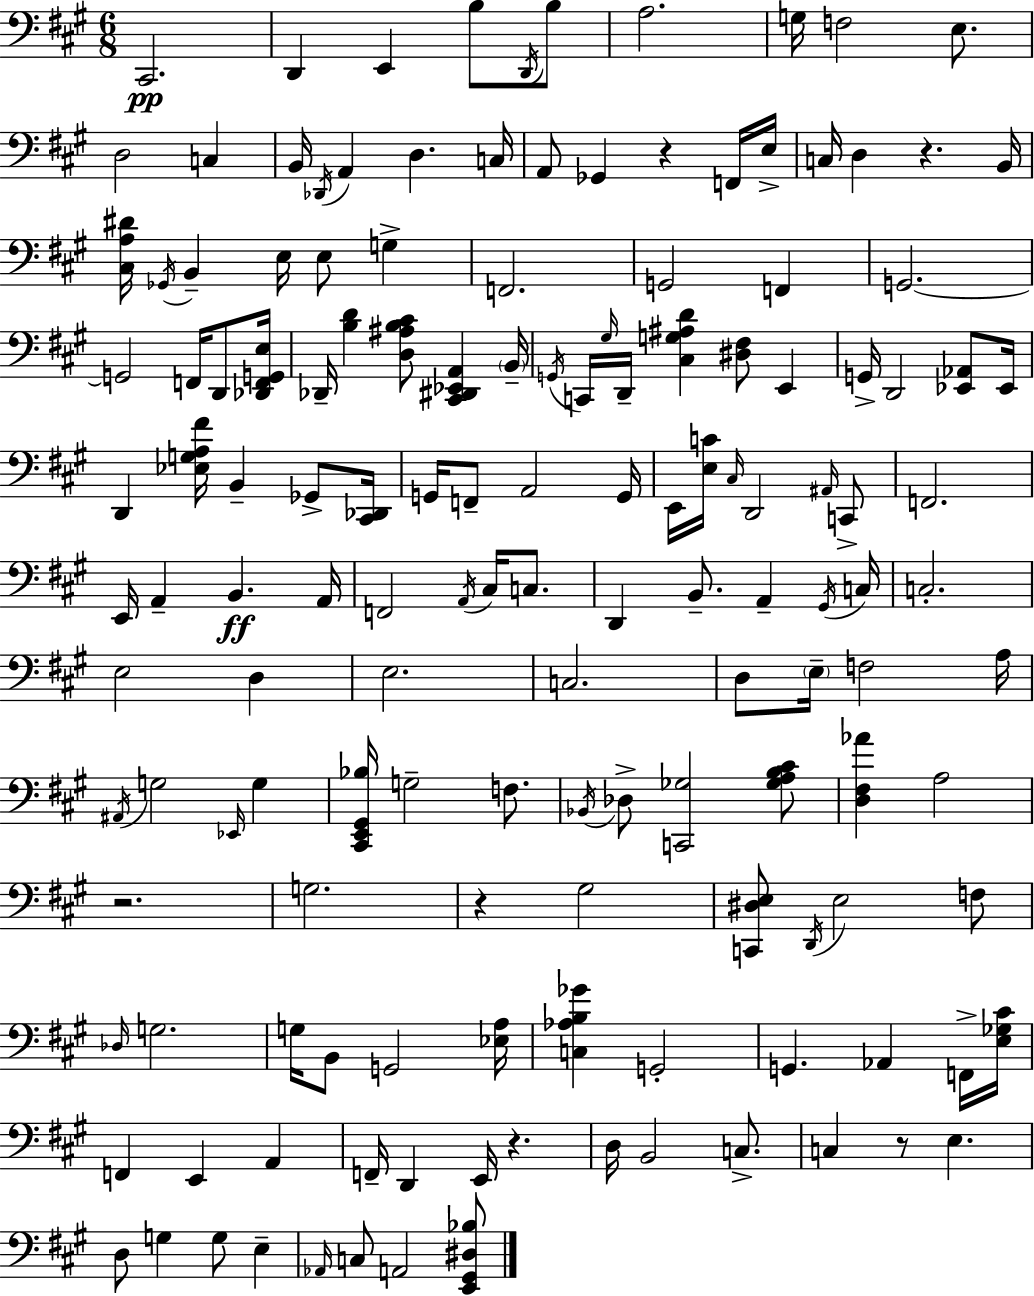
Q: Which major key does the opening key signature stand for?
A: A major